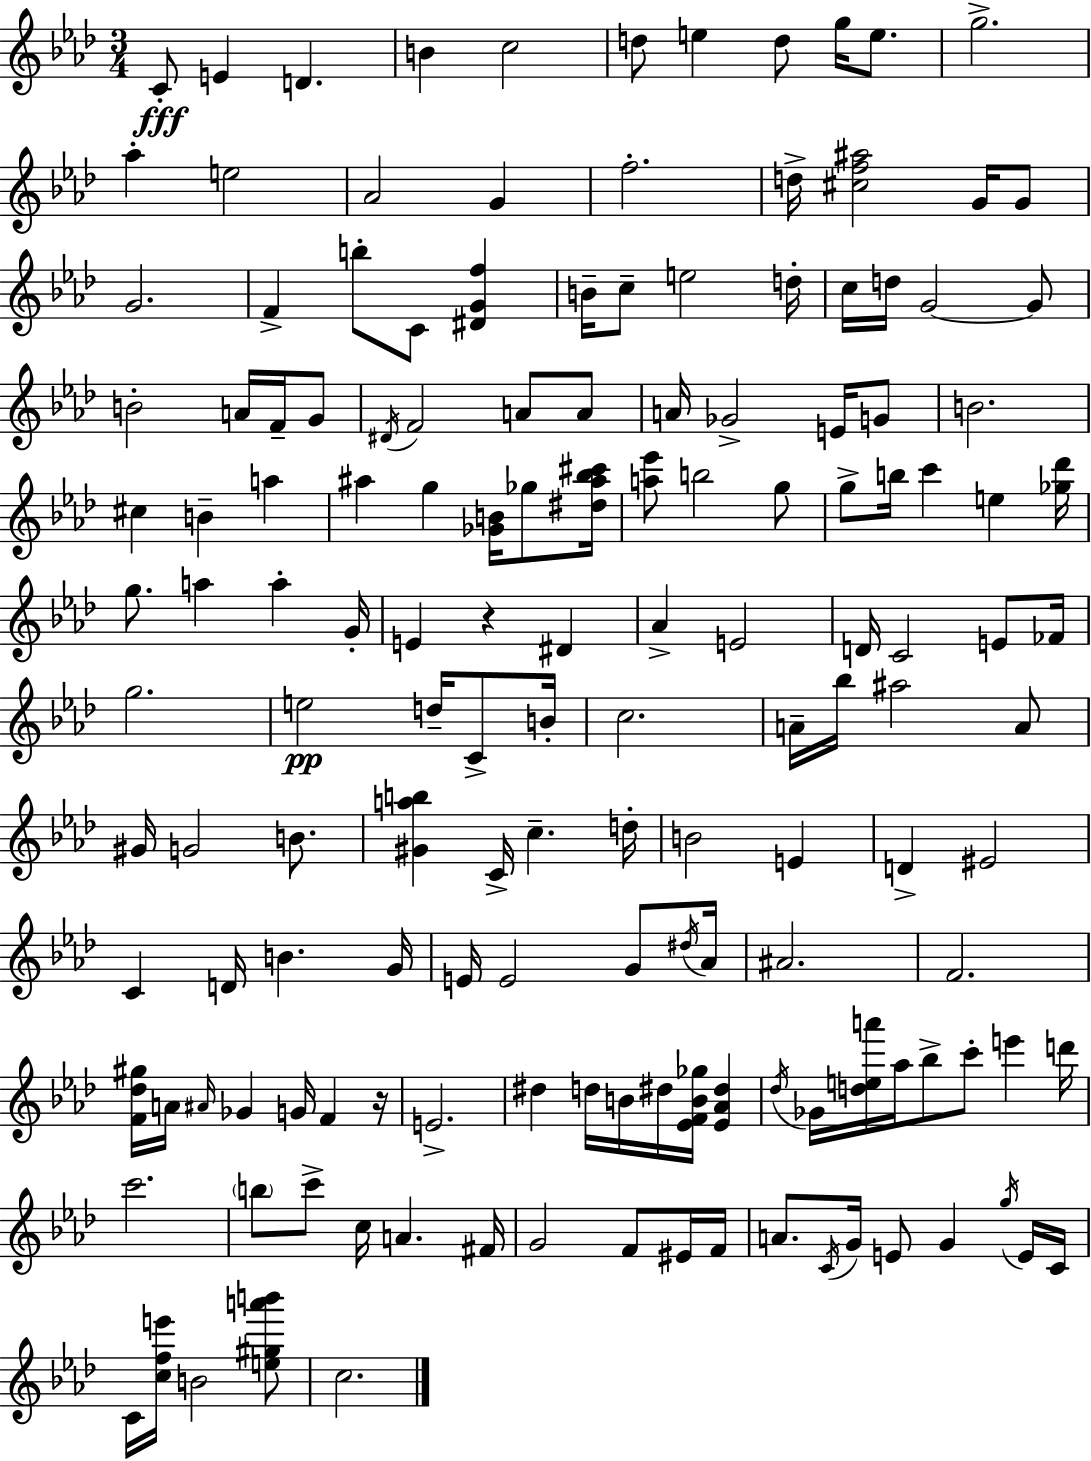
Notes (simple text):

C4/e E4/q D4/q. B4/q C5/h D5/e E5/q D5/e G5/s E5/e. G5/h. Ab5/q E5/h Ab4/h G4/q F5/h. D5/s [C#5,F5,A#5]/h G4/s G4/e G4/h. F4/q B5/e C4/e [D#4,G4,F5]/q B4/s C5/e E5/h D5/s C5/s D5/s G4/h G4/e B4/h A4/s F4/s G4/e {D#4/s} F4/h A4/e A4/e A4/s Gb4/h E4/s G4/e B4/h. C#5/q B4/q A5/q A#5/q G5/q [Gb4,B4]/s Gb5/e [D#5,A#5,Bb5,C#6]/s [A5,Eb6]/e B5/h G5/e G5/e B5/s C6/q E5/q [Gb5,Db6]/s G5/e. A5/q A5/q G4/s E4/q R/q D#4/q Ab4/q E4/h D4/s C4/h E4/e Fb4/s G5/h. E5/h D5/s C4/e B4/s C5/h. A4/s Bb5/s A#5/h A4/e G#4/s G4/h B4/e. [G#4,A5,B5]/q C4/s C5/q. D5/s B4/h E4/q D4/q E#4/h C4/q D4/s B4/q. G4/s E4/s E4/h G4/e {D#5/s} Ab4/s A#4/h. F4/h. [F4,Db5,G#5]/s A4/s {A#4/s} Gb4/q G4/s F4/q R/s E4/h. D#5/q D5/s B4/s D#5/s [Eb4,F4,B4,Gb5]/s [Eb4,Ab4,D#5]/q {Db5/s} Gb4/s [D5,E5,A6]/s Ab5/s Bb5/e C6/e E6/q D6/s C6/h. B5/e C6/e C5/s A4/q. F#4/s G4/h F4/e E#4/s F4/s A4/e. {C4/s} G4/s E4/e G4/q {G5/s} E4/s C4/s C4/s [C5,F5,E6]/s B4/h [E5,G#5,A6,B6]/e C5/h.